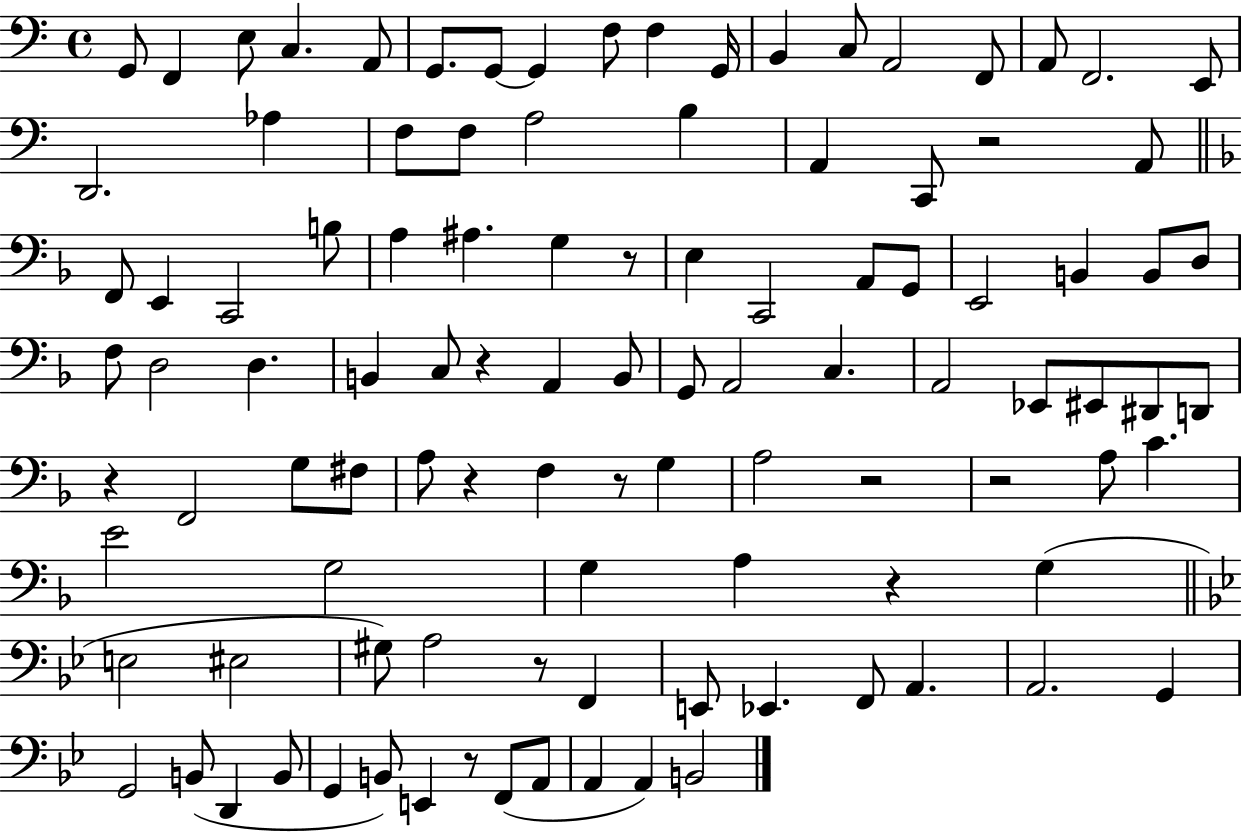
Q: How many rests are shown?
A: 11